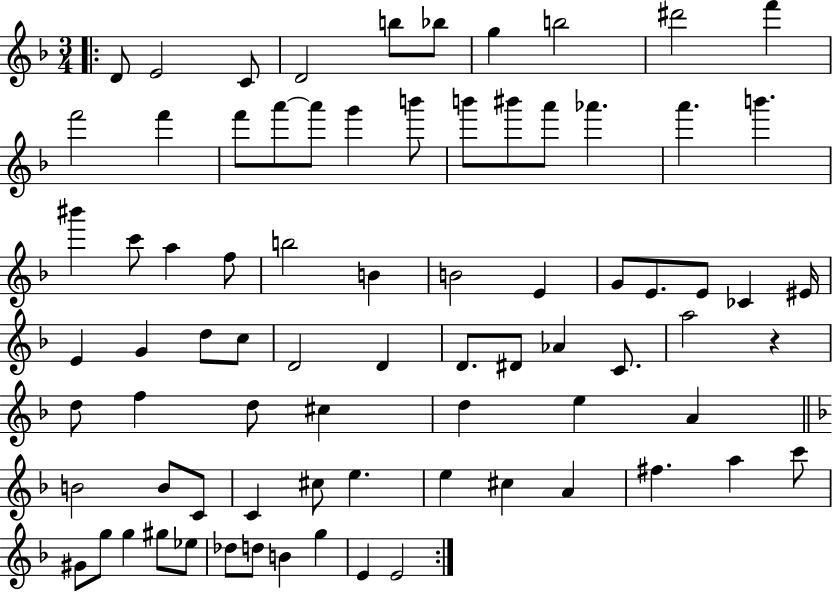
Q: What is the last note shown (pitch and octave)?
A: E4